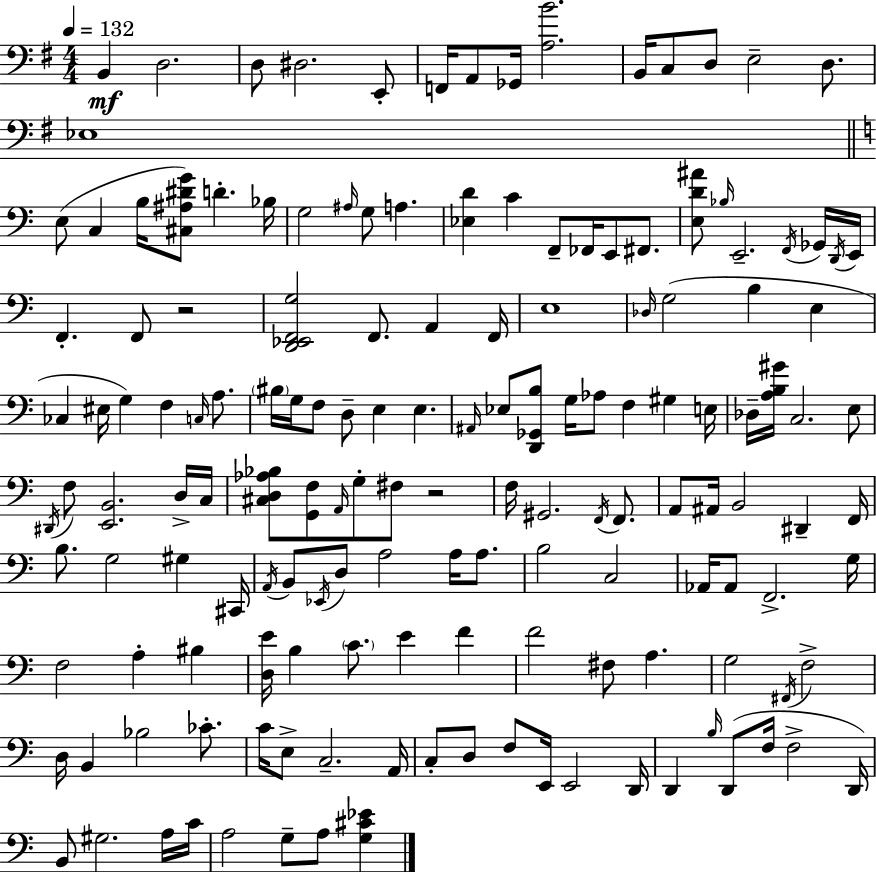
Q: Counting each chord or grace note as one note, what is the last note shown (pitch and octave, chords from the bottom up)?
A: [G3,C#4,Eb4]